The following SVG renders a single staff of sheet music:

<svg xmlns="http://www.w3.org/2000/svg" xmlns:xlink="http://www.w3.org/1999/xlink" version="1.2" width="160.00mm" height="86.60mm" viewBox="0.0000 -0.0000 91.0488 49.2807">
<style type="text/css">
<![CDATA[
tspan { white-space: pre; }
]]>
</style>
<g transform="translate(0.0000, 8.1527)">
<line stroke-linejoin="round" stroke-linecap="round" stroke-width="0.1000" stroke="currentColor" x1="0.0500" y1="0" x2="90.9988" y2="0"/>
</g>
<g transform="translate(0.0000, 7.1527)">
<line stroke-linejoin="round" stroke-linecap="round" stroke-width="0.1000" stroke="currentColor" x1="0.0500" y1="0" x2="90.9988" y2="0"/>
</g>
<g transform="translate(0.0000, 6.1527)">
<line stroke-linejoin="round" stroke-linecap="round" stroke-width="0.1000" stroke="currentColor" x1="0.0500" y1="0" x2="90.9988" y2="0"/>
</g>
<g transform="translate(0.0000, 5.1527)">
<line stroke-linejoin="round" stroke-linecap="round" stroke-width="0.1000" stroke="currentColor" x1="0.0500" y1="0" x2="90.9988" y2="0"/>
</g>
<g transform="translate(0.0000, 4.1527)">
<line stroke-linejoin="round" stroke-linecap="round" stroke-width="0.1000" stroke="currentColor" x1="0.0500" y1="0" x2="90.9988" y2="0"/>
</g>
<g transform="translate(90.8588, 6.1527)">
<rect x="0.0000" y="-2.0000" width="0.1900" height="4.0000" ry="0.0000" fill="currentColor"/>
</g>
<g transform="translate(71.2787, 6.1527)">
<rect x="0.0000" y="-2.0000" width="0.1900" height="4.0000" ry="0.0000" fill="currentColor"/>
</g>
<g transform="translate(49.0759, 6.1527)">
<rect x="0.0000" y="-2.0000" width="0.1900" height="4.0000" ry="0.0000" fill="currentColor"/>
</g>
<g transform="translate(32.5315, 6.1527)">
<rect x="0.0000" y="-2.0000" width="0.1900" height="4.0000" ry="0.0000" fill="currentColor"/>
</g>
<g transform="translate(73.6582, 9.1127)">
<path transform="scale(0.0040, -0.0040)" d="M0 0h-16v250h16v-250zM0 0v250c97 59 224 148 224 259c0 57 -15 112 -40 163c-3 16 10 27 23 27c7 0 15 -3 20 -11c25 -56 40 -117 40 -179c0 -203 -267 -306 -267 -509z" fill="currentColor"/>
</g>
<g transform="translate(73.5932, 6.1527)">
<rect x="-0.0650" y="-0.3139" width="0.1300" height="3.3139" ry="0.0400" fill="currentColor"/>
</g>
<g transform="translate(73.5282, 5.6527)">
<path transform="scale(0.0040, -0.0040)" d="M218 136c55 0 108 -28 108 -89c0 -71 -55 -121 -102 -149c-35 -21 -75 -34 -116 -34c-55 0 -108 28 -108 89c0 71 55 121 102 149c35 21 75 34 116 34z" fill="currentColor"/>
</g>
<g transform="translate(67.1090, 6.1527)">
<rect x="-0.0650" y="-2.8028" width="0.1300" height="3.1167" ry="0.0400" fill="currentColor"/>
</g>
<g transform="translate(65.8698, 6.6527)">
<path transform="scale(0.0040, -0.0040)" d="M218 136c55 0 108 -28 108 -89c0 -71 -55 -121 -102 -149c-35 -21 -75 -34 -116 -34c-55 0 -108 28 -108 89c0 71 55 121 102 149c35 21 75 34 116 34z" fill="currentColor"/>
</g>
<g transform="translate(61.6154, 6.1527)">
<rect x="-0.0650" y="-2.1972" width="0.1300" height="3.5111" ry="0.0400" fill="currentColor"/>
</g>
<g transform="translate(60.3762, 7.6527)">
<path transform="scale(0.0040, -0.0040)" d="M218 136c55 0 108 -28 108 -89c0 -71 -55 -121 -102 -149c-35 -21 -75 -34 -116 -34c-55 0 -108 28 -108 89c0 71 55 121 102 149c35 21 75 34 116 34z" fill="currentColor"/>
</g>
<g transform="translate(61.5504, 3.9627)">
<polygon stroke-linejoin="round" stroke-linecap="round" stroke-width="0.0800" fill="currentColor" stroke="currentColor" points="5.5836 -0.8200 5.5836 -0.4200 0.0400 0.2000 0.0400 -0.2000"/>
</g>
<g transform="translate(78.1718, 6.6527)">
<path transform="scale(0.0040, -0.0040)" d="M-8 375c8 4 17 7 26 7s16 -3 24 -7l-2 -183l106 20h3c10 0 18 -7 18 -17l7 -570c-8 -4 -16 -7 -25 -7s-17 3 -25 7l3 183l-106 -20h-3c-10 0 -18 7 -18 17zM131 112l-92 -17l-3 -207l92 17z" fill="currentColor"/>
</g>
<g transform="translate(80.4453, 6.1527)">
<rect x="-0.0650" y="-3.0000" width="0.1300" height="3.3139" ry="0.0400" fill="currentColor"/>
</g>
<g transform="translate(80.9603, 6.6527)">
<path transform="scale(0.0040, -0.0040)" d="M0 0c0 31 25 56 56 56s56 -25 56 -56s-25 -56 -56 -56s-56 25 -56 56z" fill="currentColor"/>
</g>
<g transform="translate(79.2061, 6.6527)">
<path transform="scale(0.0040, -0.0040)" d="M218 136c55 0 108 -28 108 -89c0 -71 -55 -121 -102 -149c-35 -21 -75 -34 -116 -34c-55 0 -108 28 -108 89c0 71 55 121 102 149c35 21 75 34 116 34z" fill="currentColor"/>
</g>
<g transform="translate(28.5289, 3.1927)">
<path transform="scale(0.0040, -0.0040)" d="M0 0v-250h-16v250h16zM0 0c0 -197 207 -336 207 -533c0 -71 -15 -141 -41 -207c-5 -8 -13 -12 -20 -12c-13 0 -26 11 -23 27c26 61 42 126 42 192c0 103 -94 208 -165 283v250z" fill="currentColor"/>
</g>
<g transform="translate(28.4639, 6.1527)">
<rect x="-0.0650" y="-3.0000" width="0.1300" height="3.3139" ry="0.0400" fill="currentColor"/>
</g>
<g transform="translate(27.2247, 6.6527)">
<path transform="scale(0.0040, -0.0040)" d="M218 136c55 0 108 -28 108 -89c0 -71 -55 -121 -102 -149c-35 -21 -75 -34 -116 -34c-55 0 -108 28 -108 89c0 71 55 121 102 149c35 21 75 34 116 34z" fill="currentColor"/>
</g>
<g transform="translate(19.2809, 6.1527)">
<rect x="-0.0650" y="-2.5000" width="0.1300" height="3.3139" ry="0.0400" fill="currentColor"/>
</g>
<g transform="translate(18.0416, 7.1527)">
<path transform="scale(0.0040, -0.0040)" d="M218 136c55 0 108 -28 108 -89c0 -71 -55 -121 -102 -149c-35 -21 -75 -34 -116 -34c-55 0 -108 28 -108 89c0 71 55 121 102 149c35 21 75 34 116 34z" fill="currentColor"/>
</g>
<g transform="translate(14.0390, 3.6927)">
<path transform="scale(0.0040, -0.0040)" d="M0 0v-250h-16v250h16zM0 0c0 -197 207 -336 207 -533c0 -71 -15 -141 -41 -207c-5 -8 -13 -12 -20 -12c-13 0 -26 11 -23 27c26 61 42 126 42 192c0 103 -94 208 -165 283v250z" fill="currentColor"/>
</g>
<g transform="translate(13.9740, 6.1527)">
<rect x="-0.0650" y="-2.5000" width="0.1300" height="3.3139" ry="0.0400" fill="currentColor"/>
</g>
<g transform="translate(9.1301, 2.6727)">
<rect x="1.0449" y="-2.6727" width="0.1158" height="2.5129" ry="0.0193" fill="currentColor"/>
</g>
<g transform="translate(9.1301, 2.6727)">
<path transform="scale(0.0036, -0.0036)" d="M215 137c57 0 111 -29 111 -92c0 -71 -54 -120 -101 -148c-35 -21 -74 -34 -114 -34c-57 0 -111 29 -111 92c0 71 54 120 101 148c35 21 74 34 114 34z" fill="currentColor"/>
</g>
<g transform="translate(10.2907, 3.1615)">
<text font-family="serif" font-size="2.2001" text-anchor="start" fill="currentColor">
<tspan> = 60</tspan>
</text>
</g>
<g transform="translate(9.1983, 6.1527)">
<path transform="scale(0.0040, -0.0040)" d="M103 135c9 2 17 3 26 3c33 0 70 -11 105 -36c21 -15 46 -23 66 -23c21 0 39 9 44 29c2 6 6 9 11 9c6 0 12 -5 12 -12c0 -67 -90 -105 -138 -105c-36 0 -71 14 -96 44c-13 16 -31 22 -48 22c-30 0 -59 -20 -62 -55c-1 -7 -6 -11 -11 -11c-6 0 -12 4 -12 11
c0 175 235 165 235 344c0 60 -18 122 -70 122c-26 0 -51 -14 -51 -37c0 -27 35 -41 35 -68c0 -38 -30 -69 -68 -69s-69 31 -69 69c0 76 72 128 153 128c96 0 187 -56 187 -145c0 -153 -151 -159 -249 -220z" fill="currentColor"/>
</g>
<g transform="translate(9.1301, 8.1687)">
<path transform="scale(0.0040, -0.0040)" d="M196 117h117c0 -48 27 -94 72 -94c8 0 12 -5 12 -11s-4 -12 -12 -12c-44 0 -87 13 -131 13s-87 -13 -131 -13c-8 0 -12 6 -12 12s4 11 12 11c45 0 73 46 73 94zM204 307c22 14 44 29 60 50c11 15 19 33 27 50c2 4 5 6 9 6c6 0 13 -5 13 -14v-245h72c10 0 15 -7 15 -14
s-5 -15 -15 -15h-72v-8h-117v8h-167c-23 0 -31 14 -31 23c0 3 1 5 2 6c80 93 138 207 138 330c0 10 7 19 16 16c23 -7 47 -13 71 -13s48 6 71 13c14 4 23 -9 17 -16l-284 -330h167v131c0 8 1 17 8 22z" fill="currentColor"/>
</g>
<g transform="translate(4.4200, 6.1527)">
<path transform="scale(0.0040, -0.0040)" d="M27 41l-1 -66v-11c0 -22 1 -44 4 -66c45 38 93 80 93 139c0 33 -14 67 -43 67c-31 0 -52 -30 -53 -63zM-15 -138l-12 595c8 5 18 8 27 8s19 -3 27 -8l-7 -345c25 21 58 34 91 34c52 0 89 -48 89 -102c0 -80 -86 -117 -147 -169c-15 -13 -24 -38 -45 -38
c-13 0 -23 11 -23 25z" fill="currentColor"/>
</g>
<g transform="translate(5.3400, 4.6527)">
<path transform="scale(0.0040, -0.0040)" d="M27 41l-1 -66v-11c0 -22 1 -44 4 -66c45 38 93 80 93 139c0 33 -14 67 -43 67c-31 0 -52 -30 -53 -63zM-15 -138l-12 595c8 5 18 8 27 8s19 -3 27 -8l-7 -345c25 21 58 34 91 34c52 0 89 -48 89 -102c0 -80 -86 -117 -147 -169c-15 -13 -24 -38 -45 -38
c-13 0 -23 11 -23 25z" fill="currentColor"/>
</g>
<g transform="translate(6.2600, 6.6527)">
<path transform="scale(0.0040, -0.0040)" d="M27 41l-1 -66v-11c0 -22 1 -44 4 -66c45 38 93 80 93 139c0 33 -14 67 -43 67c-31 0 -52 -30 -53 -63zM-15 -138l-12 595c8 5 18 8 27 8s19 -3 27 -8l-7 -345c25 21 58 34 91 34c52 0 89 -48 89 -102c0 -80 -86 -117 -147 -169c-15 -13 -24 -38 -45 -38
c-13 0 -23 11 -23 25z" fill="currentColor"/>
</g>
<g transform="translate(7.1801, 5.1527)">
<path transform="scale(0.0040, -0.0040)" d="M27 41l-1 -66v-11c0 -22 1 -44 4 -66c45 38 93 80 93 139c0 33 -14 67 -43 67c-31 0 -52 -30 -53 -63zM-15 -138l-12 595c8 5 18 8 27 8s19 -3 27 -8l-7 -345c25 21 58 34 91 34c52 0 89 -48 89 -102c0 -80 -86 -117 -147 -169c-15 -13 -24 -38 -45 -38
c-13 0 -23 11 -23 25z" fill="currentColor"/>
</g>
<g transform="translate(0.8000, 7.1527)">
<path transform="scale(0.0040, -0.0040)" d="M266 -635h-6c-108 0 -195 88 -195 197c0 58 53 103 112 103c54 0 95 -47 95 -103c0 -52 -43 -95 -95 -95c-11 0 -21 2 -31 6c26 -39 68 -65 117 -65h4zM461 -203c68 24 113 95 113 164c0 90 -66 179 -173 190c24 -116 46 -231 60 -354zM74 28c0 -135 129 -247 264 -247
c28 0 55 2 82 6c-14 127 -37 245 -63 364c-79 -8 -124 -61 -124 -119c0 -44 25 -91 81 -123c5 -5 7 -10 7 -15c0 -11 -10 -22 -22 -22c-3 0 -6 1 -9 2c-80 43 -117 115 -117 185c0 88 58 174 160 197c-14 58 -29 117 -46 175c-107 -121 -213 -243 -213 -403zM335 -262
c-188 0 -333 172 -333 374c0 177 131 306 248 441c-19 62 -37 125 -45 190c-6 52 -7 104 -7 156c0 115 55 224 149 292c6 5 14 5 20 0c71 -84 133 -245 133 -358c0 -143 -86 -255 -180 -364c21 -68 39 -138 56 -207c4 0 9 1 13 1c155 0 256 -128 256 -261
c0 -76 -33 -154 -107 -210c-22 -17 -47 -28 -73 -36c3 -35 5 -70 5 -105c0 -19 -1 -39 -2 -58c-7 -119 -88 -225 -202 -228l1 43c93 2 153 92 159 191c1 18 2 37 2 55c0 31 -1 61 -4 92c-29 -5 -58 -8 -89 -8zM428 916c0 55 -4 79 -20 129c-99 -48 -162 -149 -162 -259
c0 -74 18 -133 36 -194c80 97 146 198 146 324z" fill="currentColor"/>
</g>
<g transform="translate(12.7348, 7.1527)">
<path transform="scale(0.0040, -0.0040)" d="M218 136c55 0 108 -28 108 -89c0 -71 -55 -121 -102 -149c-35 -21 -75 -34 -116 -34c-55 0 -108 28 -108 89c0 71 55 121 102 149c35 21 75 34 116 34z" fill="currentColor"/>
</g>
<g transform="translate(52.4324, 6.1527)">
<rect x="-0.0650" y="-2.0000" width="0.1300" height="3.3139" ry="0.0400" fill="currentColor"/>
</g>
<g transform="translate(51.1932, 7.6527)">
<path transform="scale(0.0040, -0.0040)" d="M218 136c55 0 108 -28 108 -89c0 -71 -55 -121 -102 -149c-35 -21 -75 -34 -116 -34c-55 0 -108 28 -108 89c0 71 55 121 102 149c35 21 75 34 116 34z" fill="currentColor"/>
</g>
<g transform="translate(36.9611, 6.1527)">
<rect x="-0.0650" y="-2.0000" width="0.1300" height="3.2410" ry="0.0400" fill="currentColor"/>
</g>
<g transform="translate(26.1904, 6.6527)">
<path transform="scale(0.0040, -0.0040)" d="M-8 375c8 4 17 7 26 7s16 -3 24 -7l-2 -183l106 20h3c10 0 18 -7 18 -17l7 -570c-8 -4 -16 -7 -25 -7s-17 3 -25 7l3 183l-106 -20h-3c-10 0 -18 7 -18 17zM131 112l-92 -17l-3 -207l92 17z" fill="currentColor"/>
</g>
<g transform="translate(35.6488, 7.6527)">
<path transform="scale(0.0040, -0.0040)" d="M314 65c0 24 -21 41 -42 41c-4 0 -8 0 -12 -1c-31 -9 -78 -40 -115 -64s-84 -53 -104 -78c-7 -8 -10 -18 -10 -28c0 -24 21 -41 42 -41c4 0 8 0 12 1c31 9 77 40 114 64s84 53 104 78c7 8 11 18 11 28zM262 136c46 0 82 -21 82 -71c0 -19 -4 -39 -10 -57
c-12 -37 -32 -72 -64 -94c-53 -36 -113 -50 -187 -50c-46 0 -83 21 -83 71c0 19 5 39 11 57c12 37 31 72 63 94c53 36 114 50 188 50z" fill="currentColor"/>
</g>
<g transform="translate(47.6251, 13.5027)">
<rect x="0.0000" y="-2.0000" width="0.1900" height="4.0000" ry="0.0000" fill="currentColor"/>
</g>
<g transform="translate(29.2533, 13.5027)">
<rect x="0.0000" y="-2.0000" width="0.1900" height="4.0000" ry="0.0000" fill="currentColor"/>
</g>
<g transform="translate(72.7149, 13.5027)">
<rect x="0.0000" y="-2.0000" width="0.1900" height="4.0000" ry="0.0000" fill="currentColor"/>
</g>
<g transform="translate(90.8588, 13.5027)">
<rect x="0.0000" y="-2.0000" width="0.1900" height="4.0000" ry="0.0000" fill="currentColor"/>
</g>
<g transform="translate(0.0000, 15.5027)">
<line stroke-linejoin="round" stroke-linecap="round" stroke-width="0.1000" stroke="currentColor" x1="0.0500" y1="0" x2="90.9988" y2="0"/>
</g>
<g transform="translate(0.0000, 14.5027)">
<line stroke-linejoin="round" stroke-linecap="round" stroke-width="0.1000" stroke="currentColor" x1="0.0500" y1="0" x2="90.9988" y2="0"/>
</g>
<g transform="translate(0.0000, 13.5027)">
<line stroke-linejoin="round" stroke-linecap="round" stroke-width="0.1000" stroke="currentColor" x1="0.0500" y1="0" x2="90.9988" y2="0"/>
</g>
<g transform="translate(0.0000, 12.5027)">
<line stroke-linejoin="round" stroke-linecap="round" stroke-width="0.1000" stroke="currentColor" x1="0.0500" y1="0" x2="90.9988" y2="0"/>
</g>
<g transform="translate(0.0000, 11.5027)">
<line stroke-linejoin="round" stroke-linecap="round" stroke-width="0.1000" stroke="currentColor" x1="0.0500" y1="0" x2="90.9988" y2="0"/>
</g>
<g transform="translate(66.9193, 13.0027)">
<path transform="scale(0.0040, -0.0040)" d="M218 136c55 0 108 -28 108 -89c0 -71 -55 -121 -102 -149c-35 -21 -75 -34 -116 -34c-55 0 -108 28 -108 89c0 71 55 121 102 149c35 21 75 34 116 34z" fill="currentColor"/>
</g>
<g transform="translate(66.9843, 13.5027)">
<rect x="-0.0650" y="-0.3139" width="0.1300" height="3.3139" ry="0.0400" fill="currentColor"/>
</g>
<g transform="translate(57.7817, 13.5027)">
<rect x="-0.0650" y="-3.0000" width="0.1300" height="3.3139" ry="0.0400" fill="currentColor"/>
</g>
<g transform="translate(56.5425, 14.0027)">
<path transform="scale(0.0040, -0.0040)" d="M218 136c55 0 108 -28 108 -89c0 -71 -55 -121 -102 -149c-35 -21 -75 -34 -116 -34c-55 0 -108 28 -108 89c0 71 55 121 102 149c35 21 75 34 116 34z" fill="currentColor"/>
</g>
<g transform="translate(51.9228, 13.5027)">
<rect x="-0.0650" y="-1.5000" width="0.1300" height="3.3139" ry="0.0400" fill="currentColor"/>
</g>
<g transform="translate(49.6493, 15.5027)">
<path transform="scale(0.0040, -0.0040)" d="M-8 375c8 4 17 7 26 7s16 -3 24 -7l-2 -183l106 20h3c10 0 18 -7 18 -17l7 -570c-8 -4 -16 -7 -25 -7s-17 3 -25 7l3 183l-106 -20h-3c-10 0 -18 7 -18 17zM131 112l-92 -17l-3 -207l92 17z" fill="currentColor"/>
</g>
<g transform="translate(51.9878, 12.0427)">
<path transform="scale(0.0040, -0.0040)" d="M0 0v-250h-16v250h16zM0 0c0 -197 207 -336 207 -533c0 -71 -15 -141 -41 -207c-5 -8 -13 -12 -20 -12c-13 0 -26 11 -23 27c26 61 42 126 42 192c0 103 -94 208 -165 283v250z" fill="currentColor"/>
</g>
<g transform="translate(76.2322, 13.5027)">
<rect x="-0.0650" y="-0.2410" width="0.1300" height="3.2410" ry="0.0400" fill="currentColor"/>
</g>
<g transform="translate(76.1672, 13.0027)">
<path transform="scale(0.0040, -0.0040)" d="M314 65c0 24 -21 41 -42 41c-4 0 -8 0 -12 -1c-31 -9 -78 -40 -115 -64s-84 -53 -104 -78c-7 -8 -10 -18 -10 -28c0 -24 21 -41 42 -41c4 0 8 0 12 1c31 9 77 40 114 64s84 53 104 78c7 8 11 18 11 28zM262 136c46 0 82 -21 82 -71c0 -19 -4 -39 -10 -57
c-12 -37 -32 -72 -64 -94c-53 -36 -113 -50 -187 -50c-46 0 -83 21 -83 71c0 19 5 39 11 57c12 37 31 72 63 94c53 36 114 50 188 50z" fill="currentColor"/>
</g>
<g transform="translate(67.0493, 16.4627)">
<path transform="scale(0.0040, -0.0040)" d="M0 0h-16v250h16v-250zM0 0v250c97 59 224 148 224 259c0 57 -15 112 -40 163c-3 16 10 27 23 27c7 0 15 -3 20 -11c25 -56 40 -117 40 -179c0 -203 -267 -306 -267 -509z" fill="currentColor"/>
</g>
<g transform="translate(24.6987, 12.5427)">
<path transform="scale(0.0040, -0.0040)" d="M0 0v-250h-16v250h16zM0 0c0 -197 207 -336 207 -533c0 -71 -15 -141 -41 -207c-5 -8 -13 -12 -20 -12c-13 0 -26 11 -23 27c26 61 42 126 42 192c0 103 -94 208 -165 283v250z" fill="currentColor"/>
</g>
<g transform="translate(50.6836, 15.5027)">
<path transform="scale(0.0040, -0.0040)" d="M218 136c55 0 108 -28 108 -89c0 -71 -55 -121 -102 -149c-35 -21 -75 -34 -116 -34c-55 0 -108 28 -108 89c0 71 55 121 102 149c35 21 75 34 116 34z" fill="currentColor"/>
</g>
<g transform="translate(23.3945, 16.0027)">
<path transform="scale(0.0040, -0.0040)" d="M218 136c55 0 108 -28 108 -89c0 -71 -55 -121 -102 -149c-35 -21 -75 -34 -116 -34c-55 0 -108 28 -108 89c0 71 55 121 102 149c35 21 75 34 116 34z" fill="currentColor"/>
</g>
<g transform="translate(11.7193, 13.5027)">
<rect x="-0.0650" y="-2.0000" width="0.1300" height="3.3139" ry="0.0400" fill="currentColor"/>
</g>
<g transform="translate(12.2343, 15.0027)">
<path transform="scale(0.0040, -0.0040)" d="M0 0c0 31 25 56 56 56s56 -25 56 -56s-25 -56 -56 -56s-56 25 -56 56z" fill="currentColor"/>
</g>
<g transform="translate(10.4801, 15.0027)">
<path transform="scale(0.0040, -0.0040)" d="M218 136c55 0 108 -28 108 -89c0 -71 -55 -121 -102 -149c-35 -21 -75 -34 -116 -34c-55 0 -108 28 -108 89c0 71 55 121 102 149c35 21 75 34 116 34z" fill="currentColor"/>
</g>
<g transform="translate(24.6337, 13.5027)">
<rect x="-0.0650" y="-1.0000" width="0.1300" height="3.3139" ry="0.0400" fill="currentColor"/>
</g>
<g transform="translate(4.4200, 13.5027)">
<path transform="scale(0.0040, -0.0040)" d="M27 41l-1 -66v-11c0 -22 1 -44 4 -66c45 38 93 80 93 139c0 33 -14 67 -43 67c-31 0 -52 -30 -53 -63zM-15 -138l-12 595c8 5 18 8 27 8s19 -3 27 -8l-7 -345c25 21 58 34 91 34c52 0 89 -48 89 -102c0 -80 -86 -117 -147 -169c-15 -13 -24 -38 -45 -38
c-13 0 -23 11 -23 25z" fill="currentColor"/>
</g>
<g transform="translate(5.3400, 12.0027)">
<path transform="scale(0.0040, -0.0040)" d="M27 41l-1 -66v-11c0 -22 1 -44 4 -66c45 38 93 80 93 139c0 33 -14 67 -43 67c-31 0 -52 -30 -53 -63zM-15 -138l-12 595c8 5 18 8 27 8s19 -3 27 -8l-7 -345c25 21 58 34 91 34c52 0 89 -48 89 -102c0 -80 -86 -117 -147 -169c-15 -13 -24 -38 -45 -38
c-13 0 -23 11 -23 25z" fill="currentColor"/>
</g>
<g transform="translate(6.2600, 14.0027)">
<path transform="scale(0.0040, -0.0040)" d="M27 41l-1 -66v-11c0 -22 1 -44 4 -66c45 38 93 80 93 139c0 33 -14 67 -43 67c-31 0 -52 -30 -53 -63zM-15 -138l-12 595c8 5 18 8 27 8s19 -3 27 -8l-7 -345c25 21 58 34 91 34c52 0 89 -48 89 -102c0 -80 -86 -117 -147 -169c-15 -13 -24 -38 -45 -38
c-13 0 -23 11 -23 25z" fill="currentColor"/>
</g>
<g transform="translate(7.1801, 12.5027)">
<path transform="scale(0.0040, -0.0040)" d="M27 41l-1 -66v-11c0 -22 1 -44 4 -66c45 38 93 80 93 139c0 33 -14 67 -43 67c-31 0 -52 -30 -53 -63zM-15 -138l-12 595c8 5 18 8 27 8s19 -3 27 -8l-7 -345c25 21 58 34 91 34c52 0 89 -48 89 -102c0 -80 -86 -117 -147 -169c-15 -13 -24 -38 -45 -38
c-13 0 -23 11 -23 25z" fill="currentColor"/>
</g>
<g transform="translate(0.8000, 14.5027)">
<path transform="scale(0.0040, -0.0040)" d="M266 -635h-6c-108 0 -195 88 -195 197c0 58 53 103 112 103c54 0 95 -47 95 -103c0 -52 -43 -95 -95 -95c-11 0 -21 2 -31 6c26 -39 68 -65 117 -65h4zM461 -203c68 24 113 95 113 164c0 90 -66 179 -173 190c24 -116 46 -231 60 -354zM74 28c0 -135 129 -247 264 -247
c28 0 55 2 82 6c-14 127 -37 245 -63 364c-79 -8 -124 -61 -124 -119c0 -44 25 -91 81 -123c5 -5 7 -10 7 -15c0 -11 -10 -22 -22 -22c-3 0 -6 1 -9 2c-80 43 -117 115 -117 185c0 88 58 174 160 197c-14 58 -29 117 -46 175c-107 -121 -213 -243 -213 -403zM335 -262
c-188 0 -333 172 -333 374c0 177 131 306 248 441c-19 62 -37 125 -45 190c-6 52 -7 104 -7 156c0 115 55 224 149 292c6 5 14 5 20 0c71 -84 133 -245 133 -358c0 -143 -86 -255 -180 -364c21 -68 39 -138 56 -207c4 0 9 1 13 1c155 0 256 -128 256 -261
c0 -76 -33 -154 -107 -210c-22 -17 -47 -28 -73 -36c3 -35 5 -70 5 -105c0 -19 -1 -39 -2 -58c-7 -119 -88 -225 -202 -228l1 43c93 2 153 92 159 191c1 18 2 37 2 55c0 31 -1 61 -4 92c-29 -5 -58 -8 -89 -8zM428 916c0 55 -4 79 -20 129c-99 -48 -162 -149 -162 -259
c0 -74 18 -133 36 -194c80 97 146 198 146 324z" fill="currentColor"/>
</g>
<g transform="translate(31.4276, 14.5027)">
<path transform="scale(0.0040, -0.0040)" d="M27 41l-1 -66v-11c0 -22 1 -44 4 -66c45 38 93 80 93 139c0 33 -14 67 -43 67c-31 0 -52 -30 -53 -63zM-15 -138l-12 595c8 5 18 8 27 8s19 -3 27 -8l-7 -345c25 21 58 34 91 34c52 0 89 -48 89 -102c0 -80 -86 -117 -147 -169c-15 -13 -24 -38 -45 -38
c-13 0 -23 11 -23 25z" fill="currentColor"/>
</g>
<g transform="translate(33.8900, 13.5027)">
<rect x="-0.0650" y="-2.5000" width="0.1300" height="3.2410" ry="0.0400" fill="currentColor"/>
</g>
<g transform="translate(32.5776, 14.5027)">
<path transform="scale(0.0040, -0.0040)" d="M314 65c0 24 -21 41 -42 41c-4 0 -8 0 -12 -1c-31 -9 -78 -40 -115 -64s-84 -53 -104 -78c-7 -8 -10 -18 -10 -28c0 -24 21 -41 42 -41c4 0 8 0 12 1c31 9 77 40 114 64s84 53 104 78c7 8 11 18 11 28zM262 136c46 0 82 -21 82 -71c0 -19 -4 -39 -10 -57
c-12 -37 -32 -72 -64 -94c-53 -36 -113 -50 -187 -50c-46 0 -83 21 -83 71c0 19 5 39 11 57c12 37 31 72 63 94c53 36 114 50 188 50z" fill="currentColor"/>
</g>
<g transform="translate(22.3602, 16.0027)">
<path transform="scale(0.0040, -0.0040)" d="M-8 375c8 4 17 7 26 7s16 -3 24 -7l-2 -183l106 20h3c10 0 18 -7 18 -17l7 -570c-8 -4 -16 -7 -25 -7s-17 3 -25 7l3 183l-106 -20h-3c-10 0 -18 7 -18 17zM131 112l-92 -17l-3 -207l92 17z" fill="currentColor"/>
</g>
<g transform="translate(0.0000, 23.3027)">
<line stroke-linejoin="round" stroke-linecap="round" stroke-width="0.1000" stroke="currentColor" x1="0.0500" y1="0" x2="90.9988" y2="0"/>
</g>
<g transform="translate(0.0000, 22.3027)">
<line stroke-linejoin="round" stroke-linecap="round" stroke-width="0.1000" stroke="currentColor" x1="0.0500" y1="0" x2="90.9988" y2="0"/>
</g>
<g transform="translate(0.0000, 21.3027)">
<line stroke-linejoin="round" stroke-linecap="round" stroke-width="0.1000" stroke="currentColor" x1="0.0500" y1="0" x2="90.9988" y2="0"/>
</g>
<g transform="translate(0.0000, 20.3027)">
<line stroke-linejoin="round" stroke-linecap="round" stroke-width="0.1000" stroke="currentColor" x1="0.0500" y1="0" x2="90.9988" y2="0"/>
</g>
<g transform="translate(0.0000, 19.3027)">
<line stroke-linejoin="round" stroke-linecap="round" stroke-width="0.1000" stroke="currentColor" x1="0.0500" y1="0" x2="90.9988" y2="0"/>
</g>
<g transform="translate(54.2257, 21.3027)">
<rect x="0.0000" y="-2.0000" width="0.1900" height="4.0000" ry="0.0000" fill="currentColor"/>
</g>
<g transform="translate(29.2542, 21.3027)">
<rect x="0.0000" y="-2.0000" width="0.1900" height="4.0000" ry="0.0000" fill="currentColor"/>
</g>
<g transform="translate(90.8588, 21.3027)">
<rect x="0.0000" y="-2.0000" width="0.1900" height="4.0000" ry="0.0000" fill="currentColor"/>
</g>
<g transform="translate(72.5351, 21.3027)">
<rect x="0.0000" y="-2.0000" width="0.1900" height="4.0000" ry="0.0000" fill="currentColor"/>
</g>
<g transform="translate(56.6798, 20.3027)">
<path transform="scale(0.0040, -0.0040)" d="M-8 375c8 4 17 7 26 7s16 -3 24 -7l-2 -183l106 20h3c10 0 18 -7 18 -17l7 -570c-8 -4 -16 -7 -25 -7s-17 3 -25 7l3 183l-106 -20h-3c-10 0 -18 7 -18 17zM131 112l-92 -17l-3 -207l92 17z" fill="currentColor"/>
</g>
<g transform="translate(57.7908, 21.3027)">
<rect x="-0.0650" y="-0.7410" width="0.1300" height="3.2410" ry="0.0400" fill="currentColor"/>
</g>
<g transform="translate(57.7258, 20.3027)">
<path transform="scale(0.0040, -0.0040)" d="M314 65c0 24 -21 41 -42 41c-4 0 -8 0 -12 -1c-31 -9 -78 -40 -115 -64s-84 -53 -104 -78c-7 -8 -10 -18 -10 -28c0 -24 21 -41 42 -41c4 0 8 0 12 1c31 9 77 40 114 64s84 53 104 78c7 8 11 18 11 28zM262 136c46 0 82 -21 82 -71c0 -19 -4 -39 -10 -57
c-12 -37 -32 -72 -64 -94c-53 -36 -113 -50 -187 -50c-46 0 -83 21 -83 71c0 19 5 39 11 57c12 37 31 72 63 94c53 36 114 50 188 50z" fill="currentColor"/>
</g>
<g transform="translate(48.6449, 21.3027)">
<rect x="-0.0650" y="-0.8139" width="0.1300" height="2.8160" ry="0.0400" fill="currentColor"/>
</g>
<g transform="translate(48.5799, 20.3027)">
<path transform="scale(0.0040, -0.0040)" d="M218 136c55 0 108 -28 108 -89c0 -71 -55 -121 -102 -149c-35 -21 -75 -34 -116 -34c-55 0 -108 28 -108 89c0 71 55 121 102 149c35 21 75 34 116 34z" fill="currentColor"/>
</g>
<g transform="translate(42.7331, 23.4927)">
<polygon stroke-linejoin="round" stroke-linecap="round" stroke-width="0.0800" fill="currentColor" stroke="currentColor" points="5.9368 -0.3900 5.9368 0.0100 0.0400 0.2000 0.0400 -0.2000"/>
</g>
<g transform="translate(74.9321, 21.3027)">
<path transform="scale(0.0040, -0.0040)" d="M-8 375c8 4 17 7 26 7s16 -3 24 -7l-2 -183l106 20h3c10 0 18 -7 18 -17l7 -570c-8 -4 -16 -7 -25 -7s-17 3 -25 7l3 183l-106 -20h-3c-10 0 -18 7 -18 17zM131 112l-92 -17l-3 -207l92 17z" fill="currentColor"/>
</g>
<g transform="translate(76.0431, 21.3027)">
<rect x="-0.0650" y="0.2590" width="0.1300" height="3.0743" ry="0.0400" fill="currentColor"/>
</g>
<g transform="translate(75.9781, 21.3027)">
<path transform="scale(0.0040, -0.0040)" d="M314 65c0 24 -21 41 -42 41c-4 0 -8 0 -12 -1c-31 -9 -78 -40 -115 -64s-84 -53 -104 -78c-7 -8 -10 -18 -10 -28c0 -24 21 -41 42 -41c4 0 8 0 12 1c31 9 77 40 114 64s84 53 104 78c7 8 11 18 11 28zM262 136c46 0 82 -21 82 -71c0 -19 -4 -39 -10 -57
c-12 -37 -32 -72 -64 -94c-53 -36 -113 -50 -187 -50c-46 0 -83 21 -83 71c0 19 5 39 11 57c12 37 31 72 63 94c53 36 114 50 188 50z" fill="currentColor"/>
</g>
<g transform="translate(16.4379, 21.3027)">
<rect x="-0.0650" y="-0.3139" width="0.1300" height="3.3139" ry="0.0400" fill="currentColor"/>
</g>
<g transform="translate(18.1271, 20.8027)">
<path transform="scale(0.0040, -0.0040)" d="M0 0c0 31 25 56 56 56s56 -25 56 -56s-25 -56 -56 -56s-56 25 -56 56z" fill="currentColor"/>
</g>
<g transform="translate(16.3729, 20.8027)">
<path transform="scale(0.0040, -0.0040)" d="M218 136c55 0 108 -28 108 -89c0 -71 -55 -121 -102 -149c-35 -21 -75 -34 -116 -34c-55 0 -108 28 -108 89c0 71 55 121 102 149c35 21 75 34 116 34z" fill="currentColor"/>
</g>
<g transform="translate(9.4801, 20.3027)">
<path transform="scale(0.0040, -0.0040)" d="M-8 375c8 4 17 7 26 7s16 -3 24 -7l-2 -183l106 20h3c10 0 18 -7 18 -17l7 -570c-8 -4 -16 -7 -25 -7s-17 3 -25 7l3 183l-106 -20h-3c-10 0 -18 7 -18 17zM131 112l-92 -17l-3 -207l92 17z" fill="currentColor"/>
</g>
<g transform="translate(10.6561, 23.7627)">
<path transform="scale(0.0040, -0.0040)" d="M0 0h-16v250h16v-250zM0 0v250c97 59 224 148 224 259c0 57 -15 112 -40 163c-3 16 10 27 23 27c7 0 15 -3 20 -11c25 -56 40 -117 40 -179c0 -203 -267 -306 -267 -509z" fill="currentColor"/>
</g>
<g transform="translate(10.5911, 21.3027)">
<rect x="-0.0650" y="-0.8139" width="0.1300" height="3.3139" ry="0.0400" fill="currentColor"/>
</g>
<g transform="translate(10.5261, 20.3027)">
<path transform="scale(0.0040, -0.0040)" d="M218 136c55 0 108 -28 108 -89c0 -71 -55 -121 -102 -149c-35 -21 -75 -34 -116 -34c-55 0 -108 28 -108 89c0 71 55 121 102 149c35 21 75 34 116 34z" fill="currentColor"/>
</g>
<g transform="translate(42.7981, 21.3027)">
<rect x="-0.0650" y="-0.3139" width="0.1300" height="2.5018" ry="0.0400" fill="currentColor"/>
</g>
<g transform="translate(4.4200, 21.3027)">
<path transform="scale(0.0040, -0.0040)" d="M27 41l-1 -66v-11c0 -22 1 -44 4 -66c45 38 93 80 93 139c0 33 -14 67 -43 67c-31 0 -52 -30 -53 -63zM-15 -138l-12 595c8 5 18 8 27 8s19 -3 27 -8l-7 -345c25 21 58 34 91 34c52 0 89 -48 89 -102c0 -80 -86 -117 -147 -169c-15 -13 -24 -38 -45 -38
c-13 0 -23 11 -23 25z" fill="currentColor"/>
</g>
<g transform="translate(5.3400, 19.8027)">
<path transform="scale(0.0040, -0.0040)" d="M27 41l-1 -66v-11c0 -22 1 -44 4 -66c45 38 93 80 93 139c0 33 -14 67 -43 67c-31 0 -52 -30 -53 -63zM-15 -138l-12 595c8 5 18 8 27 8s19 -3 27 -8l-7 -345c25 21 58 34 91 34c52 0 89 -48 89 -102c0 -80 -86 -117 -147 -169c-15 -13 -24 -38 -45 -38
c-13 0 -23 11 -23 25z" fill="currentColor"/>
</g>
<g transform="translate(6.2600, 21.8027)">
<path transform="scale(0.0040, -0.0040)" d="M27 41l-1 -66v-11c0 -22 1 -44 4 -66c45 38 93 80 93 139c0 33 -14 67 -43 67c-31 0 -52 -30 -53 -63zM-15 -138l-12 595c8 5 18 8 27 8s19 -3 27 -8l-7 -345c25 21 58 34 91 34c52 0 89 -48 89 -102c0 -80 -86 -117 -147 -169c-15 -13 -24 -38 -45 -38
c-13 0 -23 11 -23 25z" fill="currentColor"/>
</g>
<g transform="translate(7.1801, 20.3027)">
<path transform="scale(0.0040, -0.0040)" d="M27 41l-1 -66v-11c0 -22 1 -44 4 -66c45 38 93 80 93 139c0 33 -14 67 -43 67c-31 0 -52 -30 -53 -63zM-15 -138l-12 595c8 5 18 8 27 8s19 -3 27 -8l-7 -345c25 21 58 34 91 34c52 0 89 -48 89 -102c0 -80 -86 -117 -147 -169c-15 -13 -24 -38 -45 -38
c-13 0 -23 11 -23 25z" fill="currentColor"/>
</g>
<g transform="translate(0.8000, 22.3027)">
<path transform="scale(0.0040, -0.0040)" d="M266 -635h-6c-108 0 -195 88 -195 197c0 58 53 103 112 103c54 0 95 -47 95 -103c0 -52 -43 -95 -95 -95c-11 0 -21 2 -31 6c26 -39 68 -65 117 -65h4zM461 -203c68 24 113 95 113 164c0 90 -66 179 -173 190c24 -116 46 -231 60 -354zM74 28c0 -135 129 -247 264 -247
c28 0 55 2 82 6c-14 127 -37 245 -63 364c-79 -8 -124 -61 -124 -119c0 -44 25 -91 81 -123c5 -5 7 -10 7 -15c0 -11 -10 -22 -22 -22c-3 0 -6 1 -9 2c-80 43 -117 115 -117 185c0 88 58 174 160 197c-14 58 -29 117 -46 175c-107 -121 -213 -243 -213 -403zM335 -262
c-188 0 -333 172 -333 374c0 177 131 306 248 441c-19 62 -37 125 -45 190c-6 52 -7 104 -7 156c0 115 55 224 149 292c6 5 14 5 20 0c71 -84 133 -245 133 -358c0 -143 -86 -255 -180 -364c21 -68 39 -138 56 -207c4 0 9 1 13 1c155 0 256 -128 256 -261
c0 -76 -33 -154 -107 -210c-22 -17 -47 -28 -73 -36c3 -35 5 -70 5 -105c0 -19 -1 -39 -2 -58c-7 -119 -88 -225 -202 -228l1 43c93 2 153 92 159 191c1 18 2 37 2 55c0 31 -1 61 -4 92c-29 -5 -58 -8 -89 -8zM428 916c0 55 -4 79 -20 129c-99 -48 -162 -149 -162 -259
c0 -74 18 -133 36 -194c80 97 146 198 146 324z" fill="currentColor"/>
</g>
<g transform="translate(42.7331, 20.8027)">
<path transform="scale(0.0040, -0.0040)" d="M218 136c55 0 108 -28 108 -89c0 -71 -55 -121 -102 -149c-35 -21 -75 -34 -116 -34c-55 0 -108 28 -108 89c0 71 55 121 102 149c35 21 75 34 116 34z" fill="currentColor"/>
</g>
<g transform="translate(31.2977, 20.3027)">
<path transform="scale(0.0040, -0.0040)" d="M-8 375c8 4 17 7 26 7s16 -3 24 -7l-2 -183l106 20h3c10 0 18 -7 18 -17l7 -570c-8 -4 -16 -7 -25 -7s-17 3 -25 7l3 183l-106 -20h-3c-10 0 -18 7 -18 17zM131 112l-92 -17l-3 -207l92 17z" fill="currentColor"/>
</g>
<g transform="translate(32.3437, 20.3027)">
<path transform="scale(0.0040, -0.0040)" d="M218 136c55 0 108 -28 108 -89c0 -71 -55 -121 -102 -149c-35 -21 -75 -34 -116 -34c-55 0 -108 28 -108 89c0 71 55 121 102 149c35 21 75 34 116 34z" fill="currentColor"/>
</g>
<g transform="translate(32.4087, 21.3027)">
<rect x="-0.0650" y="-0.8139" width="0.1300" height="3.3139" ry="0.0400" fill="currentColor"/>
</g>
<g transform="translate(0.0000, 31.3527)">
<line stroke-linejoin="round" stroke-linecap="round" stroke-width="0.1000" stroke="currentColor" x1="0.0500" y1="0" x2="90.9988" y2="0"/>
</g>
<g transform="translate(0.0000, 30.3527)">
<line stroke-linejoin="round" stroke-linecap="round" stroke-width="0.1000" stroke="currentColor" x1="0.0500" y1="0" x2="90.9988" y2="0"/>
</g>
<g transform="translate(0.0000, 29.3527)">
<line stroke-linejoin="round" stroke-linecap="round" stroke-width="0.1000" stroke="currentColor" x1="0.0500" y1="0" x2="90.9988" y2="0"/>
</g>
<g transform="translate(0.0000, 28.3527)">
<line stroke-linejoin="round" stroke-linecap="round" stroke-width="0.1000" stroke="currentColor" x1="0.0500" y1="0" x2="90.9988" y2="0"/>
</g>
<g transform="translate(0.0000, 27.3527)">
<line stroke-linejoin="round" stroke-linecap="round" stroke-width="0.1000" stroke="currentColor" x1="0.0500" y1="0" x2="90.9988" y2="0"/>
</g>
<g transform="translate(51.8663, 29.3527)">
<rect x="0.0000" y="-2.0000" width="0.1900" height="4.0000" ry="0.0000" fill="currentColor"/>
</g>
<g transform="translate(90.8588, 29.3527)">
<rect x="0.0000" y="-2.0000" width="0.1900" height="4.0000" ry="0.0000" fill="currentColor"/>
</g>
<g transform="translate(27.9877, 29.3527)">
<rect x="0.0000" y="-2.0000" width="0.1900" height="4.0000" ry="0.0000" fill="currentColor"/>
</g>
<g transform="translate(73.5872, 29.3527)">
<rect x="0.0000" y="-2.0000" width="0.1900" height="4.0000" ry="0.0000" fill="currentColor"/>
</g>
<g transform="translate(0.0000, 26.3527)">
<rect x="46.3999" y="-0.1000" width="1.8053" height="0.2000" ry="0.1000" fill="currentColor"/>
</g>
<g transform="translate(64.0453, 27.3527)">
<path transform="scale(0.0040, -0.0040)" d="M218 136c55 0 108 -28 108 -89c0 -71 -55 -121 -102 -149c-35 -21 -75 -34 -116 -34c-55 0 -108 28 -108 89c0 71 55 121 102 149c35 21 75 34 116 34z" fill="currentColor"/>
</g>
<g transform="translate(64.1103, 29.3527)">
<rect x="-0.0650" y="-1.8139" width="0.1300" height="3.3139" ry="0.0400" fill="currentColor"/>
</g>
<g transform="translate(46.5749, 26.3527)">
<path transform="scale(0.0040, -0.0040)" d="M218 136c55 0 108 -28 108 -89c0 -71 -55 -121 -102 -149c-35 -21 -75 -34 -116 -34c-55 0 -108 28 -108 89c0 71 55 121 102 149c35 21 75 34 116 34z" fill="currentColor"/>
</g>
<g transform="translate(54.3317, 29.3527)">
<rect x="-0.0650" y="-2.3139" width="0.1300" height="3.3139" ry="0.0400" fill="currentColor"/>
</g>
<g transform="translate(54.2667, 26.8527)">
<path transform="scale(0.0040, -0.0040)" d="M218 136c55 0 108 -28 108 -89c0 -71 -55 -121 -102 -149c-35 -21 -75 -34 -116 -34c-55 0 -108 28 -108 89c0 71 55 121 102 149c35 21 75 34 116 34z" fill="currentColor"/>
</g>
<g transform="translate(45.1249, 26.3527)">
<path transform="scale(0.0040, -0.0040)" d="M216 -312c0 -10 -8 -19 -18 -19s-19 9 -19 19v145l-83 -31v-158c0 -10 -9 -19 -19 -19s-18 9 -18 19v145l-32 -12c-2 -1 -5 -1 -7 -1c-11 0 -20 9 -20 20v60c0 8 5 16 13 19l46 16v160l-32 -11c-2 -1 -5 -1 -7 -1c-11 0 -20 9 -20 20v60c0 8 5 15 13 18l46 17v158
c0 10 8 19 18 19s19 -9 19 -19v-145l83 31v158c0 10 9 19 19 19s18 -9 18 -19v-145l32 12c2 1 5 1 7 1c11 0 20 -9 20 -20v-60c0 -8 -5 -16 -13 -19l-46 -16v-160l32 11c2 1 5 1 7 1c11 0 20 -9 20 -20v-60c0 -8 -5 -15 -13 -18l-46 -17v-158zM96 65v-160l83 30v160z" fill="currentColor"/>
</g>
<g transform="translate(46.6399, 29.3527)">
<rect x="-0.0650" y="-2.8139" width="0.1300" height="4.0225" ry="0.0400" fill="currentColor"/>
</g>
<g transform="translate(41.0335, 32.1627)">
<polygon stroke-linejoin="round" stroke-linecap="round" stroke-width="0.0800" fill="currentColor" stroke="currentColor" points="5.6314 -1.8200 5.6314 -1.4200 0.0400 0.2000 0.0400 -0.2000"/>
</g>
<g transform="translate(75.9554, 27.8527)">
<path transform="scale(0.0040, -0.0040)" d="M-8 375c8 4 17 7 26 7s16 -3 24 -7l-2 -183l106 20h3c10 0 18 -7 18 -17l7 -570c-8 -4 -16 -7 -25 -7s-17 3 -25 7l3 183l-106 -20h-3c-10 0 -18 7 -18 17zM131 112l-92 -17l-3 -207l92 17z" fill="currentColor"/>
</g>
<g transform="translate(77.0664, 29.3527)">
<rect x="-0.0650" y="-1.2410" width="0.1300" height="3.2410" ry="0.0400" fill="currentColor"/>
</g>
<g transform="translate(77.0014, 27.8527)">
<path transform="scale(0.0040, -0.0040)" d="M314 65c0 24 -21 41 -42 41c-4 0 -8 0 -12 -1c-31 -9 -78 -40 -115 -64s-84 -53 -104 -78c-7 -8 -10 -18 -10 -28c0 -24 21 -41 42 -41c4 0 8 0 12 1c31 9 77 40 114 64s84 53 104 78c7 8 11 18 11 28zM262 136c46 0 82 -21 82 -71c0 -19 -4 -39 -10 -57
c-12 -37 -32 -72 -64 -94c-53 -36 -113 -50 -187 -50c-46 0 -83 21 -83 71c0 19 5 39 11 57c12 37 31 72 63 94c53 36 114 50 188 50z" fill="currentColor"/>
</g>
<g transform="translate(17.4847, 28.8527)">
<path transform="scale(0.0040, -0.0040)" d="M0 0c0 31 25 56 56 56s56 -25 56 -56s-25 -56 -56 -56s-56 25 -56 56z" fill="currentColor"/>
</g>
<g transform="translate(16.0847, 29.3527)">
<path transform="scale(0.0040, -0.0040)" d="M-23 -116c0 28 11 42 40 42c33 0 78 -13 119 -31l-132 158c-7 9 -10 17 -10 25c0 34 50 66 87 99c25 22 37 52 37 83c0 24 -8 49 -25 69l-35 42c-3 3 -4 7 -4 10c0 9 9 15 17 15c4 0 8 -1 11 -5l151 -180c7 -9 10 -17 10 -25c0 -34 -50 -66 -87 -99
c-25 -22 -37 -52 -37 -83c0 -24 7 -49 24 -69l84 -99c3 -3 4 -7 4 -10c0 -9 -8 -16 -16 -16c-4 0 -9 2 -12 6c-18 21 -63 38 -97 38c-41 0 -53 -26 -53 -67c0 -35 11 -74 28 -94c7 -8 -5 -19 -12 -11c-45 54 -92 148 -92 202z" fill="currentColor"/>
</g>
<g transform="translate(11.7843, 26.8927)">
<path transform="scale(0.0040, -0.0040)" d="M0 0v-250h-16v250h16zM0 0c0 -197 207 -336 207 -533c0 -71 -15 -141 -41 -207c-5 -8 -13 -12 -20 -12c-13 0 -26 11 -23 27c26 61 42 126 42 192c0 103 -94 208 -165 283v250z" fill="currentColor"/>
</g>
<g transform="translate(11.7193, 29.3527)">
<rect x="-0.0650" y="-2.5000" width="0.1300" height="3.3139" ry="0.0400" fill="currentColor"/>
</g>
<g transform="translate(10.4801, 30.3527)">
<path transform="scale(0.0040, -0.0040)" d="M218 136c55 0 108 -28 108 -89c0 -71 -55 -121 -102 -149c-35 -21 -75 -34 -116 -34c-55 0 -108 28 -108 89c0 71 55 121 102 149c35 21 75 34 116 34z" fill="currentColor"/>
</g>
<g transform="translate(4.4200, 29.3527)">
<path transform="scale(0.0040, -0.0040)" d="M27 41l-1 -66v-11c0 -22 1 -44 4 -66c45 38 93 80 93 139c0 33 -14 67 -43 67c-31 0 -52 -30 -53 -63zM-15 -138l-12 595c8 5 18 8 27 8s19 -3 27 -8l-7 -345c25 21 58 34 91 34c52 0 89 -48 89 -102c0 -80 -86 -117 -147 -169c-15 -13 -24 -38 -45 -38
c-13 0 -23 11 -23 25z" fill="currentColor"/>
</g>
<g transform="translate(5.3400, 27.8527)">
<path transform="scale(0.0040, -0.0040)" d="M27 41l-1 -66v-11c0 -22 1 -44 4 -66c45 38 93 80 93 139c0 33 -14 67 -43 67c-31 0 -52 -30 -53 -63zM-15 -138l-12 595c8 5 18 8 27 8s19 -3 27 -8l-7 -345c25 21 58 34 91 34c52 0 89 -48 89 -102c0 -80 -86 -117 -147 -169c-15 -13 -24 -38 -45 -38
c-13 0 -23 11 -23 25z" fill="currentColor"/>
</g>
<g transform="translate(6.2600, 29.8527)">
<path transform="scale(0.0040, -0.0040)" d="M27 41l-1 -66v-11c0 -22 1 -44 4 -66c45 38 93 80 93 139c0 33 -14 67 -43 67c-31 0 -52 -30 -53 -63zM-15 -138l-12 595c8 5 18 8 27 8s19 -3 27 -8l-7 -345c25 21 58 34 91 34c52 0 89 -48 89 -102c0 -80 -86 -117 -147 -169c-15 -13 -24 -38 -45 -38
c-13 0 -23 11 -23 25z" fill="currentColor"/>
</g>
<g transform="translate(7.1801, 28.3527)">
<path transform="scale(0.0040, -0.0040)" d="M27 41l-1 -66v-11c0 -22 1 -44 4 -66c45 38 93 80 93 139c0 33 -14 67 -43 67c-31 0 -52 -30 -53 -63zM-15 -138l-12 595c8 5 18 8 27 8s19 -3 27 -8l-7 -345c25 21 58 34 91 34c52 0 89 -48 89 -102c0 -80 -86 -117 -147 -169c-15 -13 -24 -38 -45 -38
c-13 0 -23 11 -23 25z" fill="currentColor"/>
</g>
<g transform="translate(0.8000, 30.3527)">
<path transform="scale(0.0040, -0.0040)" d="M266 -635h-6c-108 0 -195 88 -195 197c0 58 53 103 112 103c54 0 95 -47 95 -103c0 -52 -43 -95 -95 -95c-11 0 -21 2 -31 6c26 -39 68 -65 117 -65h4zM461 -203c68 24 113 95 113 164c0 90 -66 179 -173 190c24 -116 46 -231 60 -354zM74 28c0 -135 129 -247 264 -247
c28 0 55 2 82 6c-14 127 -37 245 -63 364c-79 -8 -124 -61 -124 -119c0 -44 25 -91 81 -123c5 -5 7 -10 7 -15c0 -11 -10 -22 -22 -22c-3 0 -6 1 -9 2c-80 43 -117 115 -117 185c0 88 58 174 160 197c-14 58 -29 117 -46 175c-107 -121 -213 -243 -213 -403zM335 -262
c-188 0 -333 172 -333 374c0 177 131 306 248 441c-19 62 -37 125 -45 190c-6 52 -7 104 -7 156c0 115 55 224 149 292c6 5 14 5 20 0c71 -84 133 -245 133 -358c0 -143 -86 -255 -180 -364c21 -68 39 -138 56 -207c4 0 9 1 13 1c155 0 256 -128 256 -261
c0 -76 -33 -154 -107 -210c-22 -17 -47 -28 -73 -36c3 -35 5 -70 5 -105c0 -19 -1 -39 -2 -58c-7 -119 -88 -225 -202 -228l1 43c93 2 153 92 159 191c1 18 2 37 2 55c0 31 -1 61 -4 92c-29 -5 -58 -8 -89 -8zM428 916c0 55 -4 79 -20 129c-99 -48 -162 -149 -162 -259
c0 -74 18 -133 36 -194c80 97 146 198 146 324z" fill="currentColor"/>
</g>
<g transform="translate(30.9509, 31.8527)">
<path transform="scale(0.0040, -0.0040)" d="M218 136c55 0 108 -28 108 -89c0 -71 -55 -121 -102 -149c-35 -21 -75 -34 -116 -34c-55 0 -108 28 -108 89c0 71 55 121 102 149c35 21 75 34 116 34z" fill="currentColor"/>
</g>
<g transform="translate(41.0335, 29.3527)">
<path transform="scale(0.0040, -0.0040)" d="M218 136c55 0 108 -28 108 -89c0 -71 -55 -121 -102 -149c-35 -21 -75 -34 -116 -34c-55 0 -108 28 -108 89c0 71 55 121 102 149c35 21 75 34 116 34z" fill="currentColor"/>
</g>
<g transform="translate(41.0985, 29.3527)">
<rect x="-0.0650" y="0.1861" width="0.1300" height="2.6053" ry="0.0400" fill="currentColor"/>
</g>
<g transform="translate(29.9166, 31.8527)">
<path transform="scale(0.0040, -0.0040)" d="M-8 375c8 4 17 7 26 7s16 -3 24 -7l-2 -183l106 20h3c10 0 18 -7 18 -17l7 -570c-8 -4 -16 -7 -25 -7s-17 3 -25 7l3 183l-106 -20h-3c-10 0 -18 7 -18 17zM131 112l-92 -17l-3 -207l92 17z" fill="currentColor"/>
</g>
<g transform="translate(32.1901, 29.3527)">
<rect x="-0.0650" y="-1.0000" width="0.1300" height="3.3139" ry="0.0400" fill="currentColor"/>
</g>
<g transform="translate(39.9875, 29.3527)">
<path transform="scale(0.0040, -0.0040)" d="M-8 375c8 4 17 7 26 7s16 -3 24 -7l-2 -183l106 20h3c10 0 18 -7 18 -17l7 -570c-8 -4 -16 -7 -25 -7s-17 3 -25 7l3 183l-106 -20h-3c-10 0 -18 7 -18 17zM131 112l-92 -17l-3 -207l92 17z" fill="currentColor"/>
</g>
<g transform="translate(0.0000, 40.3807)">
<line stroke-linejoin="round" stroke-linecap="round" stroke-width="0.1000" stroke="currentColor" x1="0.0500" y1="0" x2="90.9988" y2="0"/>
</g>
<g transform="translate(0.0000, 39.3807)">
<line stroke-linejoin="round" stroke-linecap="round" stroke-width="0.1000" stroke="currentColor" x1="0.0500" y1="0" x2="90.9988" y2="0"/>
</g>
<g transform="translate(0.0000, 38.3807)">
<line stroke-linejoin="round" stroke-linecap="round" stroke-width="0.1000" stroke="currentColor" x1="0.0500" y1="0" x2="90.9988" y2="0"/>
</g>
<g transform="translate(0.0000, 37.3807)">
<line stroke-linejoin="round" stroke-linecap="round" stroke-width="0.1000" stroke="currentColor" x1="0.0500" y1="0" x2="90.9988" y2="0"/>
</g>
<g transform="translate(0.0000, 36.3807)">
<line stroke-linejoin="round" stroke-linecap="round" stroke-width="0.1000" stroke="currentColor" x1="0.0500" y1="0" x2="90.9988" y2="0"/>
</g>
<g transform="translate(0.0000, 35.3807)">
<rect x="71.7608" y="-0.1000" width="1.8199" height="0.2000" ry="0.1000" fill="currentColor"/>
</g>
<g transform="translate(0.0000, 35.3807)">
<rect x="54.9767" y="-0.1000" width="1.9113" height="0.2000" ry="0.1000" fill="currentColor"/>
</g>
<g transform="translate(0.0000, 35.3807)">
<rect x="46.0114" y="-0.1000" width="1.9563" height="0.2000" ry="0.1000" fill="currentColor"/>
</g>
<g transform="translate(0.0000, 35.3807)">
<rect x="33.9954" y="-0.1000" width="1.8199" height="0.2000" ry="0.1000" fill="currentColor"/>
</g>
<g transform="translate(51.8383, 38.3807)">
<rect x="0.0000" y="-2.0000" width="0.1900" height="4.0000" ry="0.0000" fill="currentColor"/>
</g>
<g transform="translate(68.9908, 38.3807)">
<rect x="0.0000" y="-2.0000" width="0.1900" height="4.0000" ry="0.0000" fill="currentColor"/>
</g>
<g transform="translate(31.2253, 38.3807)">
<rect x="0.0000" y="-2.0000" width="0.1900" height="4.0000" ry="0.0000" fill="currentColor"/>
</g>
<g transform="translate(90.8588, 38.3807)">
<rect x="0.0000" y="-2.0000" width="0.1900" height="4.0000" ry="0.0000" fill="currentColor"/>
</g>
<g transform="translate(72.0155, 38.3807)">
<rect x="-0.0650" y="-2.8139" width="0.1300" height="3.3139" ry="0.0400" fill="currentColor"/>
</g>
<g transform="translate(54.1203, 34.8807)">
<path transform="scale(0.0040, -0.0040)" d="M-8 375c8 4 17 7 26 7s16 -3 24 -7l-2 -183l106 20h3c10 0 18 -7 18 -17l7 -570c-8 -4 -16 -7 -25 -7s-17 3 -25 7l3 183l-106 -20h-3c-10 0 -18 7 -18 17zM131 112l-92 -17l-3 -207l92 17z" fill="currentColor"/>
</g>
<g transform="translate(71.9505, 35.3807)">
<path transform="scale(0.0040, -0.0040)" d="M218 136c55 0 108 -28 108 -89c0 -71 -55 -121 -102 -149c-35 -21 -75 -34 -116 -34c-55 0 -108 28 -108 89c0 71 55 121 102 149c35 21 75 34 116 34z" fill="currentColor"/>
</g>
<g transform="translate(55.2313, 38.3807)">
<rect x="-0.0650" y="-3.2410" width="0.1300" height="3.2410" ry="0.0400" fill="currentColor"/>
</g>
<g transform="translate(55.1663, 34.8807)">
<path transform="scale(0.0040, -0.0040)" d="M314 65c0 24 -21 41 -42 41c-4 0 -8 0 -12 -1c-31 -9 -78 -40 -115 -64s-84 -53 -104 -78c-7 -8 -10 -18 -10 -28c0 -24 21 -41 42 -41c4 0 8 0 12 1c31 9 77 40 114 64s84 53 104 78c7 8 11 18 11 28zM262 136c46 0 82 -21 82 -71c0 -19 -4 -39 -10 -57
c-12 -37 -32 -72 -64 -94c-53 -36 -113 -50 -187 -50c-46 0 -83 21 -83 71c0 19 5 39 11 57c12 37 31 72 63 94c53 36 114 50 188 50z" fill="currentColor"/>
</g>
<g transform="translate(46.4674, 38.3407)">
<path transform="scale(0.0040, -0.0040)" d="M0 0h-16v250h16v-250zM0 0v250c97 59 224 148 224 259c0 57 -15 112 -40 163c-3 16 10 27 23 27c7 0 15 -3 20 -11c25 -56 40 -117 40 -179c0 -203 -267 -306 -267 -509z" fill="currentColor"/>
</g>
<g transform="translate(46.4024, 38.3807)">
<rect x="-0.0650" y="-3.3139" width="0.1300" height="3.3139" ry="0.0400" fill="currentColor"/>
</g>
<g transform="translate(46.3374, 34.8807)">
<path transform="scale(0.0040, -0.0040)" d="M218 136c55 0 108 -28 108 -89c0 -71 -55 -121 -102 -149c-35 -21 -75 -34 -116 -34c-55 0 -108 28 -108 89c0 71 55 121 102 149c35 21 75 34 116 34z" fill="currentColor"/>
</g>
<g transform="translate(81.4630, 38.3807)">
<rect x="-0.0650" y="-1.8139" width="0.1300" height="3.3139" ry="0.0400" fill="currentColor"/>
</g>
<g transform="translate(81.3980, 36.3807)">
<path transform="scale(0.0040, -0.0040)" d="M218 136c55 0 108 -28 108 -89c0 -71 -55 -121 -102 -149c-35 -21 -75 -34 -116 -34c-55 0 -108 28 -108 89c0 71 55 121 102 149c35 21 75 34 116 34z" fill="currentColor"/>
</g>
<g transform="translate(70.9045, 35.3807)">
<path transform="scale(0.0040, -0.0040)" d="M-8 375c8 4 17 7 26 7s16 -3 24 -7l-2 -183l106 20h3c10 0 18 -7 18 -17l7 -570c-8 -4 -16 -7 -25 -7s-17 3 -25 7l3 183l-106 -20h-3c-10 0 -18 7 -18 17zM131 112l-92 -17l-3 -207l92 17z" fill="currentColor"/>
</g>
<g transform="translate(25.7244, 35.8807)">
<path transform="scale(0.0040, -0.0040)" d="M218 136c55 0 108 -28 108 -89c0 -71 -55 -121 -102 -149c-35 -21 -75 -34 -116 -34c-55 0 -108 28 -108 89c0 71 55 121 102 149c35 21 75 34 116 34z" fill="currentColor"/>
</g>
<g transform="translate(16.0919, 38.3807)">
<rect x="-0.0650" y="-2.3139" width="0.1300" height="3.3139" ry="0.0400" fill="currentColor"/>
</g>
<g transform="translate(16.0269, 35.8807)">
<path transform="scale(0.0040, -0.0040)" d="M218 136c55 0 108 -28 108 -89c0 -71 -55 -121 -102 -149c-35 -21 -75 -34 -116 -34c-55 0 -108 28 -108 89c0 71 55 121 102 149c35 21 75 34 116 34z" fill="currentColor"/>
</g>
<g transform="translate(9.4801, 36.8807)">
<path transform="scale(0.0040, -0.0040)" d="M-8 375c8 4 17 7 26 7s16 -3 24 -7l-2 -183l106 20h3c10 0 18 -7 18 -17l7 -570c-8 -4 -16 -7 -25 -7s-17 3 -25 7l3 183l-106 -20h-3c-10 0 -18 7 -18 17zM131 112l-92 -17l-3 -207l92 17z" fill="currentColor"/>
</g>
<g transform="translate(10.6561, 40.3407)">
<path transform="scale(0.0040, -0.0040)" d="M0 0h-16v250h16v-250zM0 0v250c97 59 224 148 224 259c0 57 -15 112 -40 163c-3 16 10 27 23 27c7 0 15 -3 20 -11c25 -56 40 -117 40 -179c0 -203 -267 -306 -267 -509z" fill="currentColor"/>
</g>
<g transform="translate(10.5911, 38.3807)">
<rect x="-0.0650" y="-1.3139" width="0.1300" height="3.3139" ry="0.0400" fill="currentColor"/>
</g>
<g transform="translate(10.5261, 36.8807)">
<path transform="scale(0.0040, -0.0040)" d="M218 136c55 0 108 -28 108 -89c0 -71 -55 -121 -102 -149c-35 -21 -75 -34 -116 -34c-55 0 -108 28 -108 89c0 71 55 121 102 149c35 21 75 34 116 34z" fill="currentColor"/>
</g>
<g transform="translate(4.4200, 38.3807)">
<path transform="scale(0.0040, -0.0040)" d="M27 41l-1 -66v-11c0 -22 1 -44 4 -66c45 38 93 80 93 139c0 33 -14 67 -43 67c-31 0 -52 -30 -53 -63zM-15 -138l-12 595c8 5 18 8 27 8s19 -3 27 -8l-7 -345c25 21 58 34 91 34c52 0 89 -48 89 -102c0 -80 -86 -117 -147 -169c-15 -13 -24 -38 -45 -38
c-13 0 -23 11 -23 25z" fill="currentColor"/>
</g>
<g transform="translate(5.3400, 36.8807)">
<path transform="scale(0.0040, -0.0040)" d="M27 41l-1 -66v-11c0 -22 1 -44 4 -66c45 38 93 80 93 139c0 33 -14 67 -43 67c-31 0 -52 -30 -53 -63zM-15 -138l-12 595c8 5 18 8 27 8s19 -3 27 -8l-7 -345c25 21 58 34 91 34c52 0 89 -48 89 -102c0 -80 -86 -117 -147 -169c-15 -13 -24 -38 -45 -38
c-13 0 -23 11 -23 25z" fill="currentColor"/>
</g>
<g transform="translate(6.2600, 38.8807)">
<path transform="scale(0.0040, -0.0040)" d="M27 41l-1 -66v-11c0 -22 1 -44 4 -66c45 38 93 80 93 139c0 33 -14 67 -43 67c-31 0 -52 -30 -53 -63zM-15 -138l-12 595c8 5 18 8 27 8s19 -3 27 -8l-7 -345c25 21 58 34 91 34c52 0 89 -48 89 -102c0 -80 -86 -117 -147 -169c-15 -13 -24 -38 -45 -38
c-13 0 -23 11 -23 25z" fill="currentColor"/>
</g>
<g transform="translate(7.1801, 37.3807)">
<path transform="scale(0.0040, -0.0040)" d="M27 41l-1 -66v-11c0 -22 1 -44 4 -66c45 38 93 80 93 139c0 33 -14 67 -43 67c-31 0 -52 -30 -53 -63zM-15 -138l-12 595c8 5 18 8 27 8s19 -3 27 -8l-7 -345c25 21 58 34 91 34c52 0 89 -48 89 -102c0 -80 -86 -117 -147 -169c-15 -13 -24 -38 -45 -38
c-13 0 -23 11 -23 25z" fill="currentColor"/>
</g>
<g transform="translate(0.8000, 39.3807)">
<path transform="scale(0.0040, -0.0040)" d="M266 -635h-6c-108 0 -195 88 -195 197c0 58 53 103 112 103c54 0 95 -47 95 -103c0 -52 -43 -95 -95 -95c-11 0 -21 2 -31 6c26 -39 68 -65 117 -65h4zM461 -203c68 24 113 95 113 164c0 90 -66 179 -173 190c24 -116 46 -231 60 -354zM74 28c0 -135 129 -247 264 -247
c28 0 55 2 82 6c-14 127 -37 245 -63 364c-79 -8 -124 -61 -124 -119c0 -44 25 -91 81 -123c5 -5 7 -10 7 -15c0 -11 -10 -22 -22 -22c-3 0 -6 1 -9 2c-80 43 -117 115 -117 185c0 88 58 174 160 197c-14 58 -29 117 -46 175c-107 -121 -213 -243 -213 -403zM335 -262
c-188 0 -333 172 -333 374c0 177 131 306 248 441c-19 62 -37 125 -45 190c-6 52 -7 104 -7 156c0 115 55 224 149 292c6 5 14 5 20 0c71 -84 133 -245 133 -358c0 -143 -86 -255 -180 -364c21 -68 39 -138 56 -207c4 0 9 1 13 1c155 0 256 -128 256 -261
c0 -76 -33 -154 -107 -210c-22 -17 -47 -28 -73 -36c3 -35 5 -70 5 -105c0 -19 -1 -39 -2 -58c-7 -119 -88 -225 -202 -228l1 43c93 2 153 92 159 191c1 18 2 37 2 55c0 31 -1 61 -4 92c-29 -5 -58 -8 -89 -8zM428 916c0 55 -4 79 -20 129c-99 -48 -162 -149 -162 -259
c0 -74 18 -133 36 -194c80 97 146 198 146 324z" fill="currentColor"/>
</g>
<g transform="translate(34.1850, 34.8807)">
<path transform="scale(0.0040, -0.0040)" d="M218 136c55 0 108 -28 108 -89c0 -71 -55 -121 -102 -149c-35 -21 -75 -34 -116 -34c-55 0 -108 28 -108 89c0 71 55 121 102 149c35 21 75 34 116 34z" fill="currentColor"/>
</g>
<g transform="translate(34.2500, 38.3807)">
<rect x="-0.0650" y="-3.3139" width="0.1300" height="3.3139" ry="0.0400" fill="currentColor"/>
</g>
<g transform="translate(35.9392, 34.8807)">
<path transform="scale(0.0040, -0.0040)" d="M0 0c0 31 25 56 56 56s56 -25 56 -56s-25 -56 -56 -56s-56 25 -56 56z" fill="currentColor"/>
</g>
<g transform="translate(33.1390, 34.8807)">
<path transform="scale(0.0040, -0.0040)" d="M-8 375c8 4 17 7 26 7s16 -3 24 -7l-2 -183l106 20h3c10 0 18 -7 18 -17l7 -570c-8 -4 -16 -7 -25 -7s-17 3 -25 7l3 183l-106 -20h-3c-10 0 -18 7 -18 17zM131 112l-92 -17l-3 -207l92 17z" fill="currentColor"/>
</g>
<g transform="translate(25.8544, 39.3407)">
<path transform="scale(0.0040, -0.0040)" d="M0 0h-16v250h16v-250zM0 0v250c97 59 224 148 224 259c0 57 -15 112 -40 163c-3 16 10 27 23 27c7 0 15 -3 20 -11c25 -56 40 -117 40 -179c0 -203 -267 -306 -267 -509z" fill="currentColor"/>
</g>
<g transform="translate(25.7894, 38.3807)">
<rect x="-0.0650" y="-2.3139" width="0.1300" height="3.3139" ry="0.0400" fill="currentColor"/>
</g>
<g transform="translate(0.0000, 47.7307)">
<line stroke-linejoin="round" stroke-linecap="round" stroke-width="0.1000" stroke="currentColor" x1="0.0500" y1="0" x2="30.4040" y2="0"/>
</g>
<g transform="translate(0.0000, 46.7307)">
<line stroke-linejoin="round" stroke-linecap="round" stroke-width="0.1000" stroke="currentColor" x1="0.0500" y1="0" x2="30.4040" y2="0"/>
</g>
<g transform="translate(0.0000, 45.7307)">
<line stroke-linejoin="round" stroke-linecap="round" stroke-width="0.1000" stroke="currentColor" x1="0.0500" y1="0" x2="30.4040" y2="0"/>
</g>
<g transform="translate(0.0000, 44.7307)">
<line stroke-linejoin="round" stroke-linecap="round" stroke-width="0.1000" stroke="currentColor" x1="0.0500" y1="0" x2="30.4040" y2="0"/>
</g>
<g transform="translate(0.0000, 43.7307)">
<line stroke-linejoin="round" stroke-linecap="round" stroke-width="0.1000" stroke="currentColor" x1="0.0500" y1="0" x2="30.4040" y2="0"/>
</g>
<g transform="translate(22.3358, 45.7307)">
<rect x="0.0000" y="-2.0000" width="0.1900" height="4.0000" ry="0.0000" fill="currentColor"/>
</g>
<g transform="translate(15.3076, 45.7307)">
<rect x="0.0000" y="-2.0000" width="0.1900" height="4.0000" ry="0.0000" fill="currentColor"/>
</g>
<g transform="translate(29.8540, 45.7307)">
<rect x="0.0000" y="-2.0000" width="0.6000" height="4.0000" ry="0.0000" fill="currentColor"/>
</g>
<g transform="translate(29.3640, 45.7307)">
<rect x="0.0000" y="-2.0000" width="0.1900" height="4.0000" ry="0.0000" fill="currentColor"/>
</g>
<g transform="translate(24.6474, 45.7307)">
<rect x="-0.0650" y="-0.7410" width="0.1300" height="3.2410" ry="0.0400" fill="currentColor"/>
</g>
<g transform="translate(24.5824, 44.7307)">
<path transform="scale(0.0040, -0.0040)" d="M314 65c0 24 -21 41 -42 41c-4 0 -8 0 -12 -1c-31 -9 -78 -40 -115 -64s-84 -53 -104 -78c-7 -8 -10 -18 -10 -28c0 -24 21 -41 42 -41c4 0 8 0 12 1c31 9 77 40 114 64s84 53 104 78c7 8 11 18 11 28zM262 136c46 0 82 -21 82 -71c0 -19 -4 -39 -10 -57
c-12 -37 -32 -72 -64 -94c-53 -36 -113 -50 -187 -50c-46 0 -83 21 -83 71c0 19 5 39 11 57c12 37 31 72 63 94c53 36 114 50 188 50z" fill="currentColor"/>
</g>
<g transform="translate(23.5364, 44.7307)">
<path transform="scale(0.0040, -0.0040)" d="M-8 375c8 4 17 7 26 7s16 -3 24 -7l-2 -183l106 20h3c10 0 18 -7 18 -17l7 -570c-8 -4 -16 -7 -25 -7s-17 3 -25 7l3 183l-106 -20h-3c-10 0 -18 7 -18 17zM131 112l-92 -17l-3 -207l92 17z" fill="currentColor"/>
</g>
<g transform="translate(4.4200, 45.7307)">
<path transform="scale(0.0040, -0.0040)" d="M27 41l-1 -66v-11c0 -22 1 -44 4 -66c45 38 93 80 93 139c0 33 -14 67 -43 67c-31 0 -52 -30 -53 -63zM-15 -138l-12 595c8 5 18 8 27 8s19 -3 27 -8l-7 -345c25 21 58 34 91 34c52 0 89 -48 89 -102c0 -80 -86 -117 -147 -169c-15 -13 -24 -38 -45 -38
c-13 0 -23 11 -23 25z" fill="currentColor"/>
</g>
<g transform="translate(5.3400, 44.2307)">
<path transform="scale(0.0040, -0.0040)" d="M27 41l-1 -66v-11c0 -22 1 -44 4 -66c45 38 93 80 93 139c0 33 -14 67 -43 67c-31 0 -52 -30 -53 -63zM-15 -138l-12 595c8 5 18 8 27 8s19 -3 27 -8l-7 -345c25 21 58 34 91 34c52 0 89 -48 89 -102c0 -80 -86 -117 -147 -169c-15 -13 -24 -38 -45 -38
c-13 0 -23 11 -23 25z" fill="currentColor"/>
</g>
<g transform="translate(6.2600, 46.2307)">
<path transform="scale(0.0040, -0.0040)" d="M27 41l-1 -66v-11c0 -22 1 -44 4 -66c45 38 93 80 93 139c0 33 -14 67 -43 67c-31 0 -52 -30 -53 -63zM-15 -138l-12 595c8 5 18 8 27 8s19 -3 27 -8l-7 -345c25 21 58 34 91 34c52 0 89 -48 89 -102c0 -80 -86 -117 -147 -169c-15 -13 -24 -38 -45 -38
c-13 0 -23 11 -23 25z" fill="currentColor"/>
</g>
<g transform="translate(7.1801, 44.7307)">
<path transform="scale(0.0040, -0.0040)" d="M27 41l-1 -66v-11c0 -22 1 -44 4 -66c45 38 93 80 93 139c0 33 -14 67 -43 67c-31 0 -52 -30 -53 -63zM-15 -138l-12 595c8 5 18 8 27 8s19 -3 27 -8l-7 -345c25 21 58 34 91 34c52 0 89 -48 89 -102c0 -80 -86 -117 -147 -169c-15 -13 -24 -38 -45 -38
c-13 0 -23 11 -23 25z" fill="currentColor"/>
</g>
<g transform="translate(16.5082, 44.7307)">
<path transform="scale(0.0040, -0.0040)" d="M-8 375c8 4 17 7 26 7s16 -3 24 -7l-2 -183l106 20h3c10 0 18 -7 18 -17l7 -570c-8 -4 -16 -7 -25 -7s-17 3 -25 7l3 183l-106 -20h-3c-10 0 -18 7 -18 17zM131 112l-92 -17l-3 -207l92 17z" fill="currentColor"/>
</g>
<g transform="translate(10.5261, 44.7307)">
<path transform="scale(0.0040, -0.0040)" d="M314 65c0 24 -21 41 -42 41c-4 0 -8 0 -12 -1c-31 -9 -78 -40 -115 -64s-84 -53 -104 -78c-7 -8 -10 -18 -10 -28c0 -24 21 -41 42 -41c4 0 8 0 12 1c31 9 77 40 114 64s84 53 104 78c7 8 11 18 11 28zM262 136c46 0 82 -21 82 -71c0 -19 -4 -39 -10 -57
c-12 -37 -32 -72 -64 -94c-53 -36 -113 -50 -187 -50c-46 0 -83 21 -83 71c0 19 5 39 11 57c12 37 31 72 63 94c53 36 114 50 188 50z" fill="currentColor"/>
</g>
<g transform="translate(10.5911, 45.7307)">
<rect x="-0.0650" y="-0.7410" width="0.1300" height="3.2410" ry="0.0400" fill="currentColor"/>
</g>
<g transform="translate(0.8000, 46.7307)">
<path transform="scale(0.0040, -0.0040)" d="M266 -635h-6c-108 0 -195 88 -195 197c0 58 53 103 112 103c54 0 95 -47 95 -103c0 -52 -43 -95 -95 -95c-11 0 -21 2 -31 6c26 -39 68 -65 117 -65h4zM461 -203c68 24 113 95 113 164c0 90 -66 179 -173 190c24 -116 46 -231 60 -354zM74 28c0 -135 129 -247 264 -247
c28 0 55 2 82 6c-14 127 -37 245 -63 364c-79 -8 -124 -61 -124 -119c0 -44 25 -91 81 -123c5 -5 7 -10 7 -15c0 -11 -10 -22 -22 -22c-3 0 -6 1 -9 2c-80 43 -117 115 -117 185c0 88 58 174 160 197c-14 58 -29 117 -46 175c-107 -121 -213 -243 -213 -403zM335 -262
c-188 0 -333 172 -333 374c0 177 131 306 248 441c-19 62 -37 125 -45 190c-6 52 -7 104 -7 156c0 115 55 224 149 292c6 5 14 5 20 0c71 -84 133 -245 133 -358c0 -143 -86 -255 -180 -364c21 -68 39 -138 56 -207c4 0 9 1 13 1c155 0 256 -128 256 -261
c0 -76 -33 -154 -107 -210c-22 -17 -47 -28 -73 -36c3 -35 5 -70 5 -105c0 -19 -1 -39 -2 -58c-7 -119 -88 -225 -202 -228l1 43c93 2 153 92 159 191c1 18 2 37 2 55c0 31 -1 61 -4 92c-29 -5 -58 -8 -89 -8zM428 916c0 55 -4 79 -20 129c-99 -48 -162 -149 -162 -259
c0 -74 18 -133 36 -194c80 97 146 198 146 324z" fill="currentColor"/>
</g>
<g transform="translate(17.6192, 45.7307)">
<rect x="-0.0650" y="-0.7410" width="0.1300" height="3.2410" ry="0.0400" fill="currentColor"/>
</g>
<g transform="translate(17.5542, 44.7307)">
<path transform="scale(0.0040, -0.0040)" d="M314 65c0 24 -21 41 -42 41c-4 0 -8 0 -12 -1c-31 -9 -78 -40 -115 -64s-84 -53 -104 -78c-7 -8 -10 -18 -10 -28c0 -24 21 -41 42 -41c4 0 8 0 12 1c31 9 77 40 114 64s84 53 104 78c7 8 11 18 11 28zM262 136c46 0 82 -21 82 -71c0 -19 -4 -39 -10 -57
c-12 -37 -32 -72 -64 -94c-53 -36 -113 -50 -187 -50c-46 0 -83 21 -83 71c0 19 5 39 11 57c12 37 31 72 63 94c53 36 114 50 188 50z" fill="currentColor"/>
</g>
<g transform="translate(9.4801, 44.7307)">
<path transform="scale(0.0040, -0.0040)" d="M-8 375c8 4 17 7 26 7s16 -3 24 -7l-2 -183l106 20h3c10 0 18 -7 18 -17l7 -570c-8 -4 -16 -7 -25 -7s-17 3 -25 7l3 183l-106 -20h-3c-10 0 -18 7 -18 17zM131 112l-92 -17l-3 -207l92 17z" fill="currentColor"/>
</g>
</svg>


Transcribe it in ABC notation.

X:1
T:
M:2/4
L:1/8
Q:1/4=60
K:Ab
G G2 =A | F4 | F2 F A | c =A3 |
F3 =D | _G4 | =E A2 c | c4 |
=d c3 | =d2 c =d | =d4 | =B4 |
G z3 | =D2 =B ^a | g2 f2 | =e4 |
=e g2 g | =b3 =b | =b4 | =a2 f2 |
=d4 | =d4 | =d4 |]